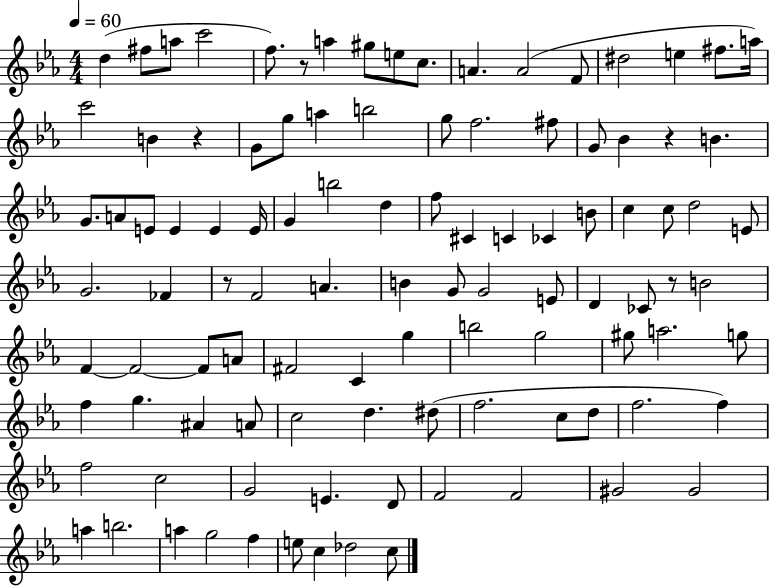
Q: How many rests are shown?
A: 5